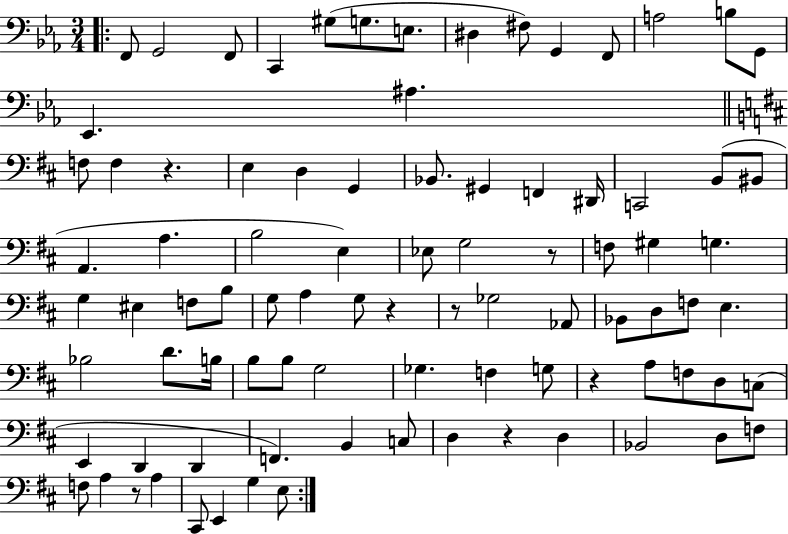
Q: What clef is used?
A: bass